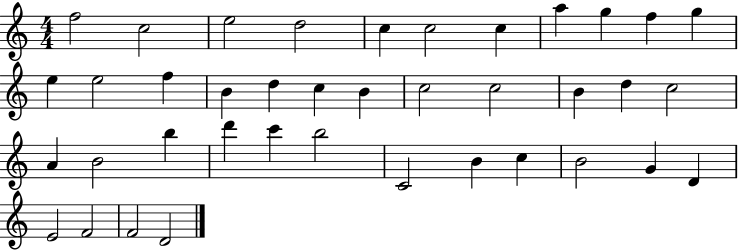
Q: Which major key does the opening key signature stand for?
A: C major